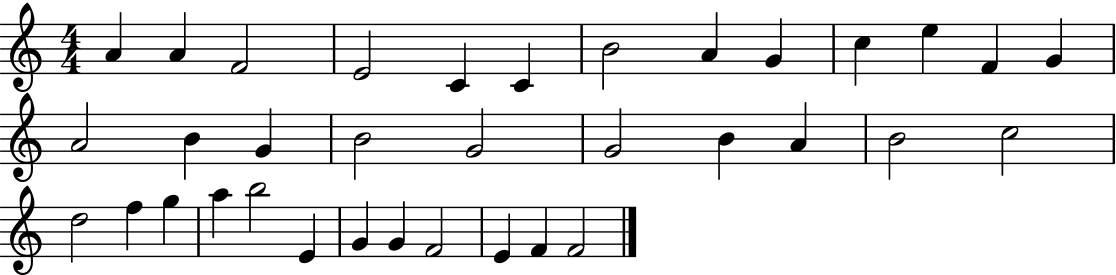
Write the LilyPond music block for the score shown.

{
  \clef treble
  \numericTimeSignature
  \time 4/4
  \key c \major
  a'4 a'4 f'2 | e'2 c'4 c'4 | b'2 a'4 g'4 | c''4 e''4 f'4 g'4 | \break a'2 b'4 g'4 | b'2 g'2 | g'2 b'4 a'4 | b'2 c''2 | \break d''2 f''4 g''4 | a''4 b''2 e'4 | g'4 g'4 f'2 | e'4 f'4 f'2 | \break \bar "|."
}